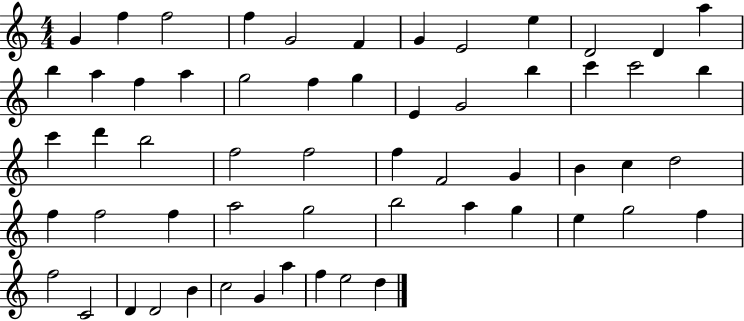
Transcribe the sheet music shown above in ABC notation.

X:1
T:
M:4/4
L:1/8
K:C
G2 f2 f4 | f2 G4 F2 | G2 E4 e2 | D4 D2 a2 |
b2 a2 f2 a2 | g4 f2 g2 | E2 G4 b2 | c'2 c'4 b2 |
c'2 d'2 b4 | f4 f4 | f2 F4 G2 | B2 c2 d4 |
f2 f4 f2 | a4 g4 | b4 a2 g2 | e2 g4 f2 |
f4 C4 | D2 D4 B2 | c4 G2 a2 | f2 e4 d2 |]